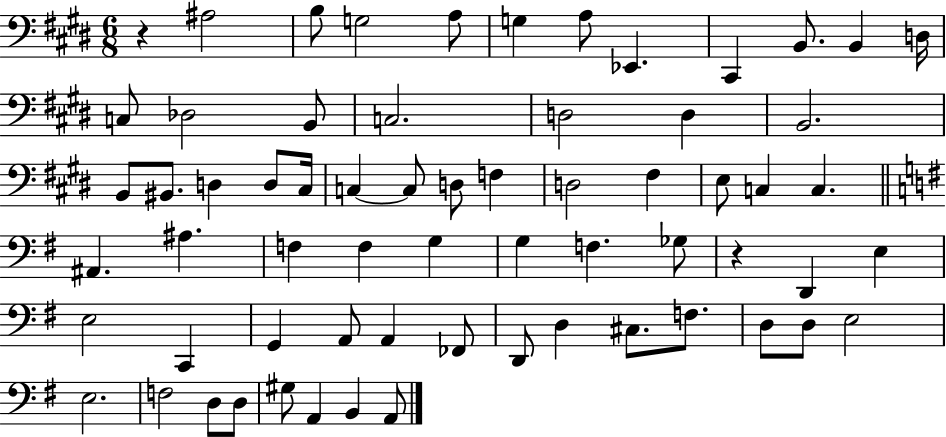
X:1
T:
M:6/8
L:1/8
K:E clef=bass
z2 ^A,4 | B, =G,4 A, | =G,2 A, _E,,3 | C,,2 B,,3/2 B,,2 =D,/2 |
=C, _D,4 B,, | =C,6 | =D,4 =D,2 | B,,6 |
B,, ^B,,3/2 =D,2 =D, C,/2 | =C,2- =C, =D, =F,2 | =D,4 F,2 | E, =C,2 =C,3 ||
K:Em clef=bass
^A,,3 ^A,3 | =F,2 =F,2 G,2 | G,2 =F,3 _G, | z2 D,,2 E,2 |
E,4 C,,2 | G,,2 A,, A,,2 _F,, | D,, D,2 ^C,3/2 =F,3/2 | D, D, E,4 |
E,6 | =F,4 D, D, | ^G, A,,2 B,,2 A,, |]